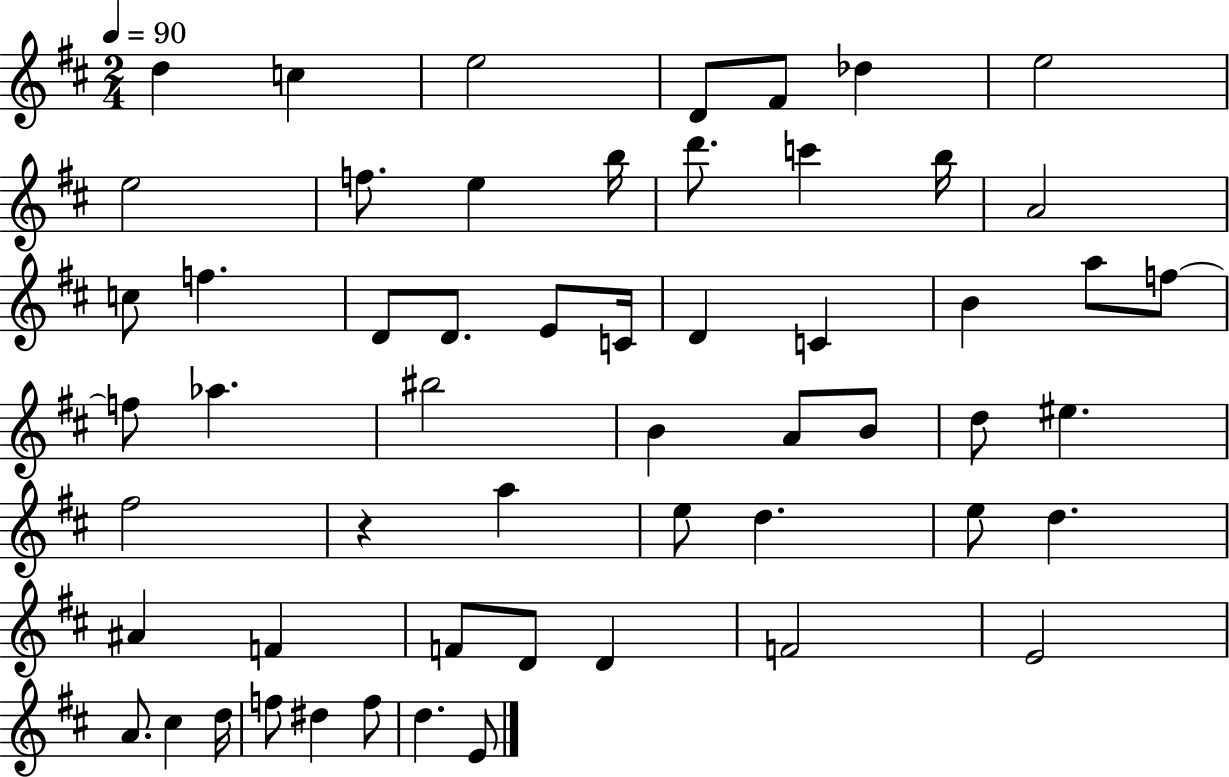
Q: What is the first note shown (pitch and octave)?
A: D5